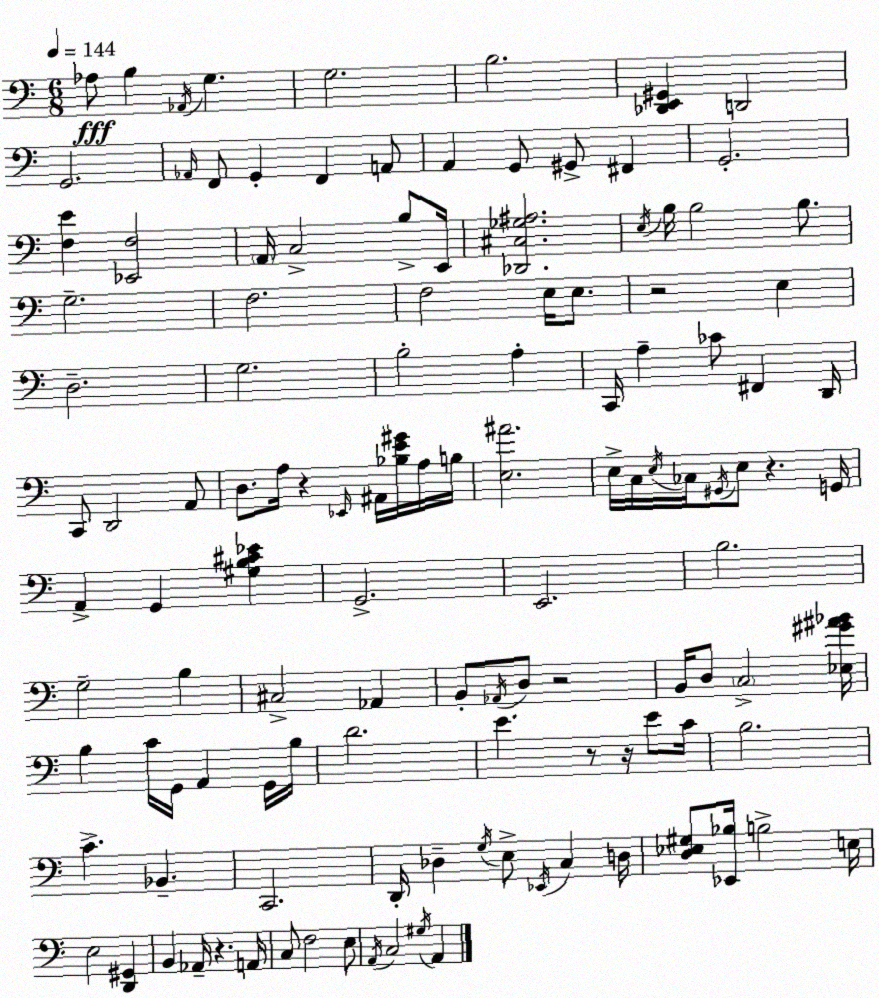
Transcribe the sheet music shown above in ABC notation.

X:1
T:
M:6/8
L:1/8
Q:1/4=144
K:C clef=bass
!fff!_A, B,2 {/_A,,/2} G,3 | G,6 | B,6 | [_D,,E,,^G,,]2 =D,,4 |
G,,6 | {_A,,/2} F,, .G,,2 F,,2 =A,, | A,,2 G,, !accent!^G,, ^F,,2 | .G,,6 |
[F,E]2 [_E,,F,]4 | A,,/2 !accent!C,4 !accent!B, E,,/2 | [_D,,^C,_G,^A,]6 | {/E,/2} B,/2 B,4 B,3/2 |
!tenuto!G,6 | F,6 | F,4 E,/2 E,3/2 | z4 E,2 |
!tenuto!D,6 | G,6 | .B,4 .A,2 | C,,/2 !tenuto!A,2 _C ^F,,2 D,,/2 |
C,, D,,4 A,, | D,3/2 A,/2 z2 {_E,,/2} ^A,,/2 [_B,=E^G]/2 =A,/2 =B,/2 | [E,^A]6 | !accent!E,/2 C,/2 {/E,/2} _C,/2 {/^G,,/2} E, z3 =G,,/2 |
!accent!A,,2 G,,2 [^G,B,^C_E]2 | !accent!G,,6 | E,,6 | B,6 |
!tenuto!G,4 B,2 | !accent!^C,4 _A,,2 | .B,, {/_A,,/2} D, z4 | B,,/2 D, !accent!C,4 [_E,^G^A_B]/2 |
B,2 C/2 G,,/2 A,,2 G,,/2 B,/2 | D6 | E3 z z/2 E C/2 | B,6 |
!accent!C3 !tenuto!_B,,3 | C,,6 | .D,,/2 !tenuto!_D,2 {/G,/2} !accent!E, {/_E,,/2} C,2 =D,/2 | [D,_E,^G,] [_E,,_B,]/2 !accent!=B,4 =E,/2 |
E,4 [D,,^G,,]2 | B,,2 !tenuto!_A,,/2 z3 =A,,/2 | C, F,4 E, | {/A,,/2} C,4 {/^G,/2} A,,2 |]